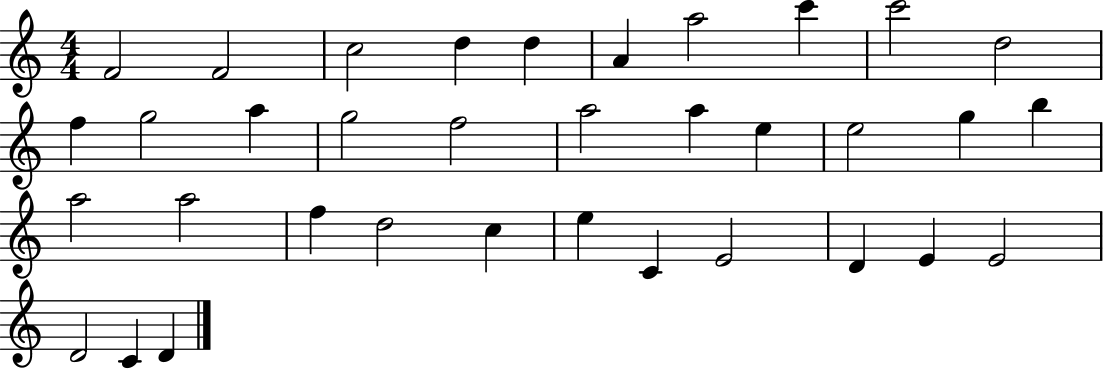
F4/h F4/h C5/h D5/q D5/q A4/q A5/h C6/q C6/h D5/h F5/q G5/h A5/q G5/h F5/h A5/h A5/q E5/q E5/h G5/q B5/q A5/h A5/h F5/q D5/h C5/q E5/q C4/q E4/h D4/q E4/q E4/h D4/h C4/q D4/q